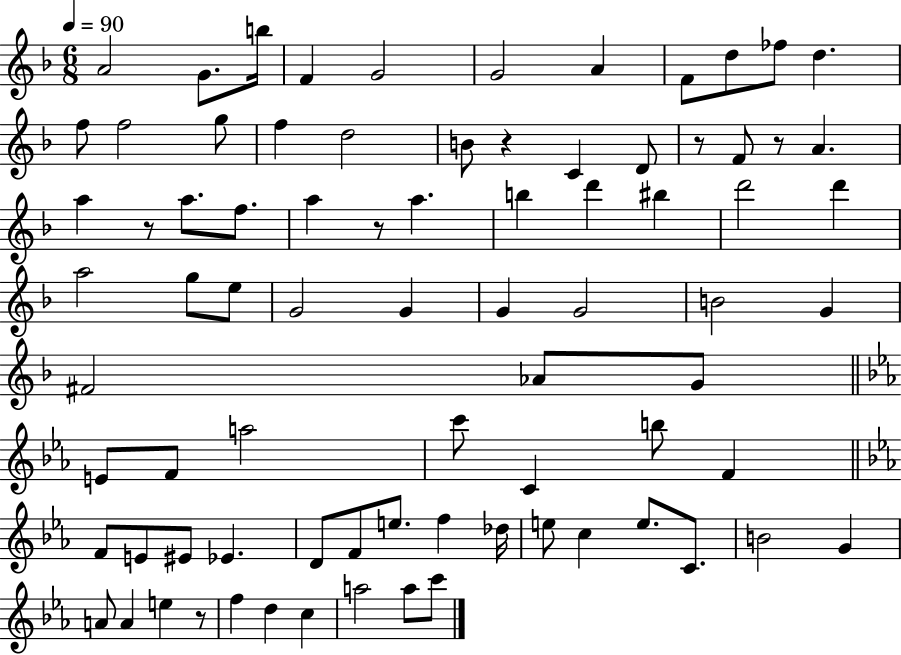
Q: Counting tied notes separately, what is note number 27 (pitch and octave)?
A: B5